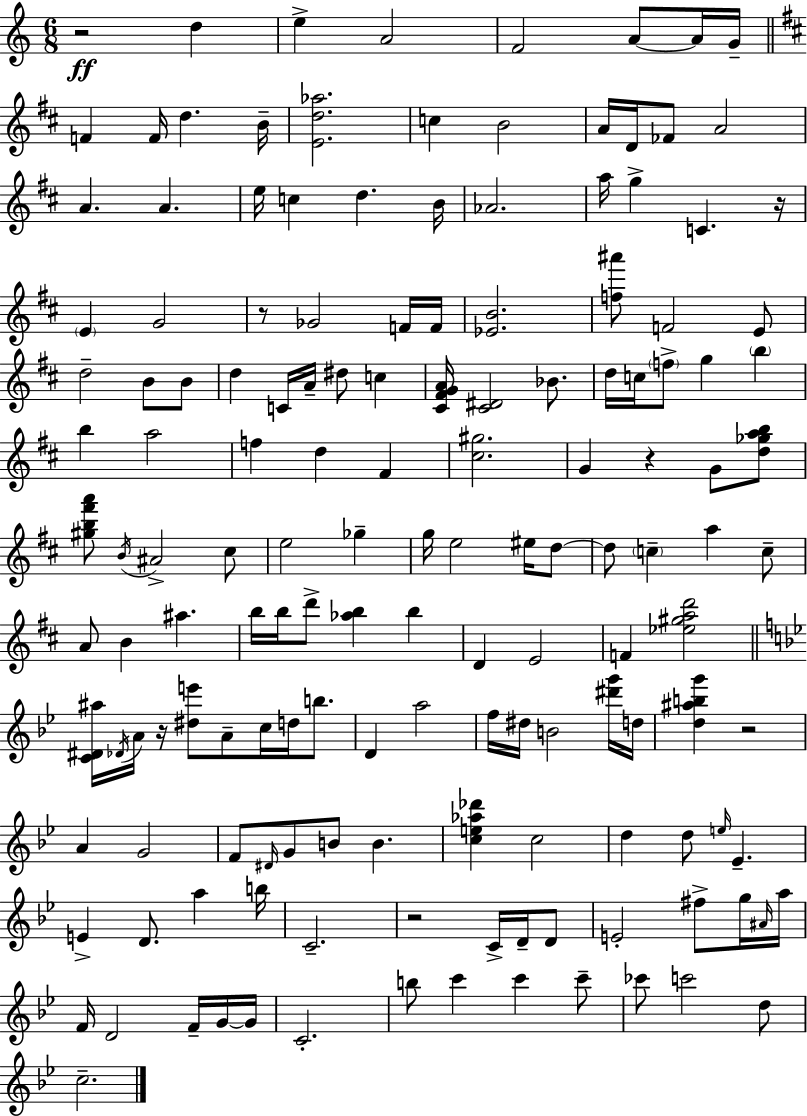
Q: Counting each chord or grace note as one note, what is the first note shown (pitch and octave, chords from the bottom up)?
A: D5